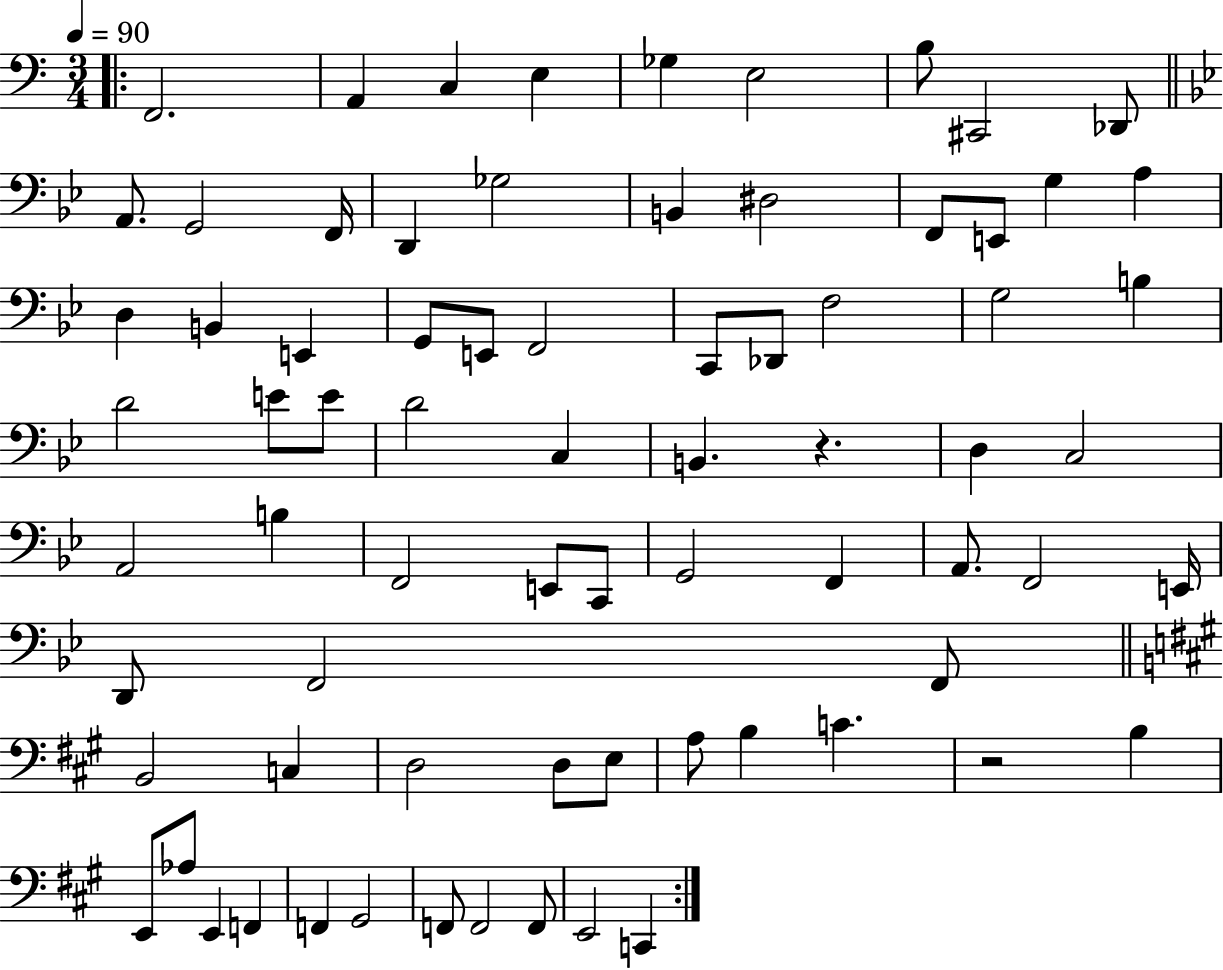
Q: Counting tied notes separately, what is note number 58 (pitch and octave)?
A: A3